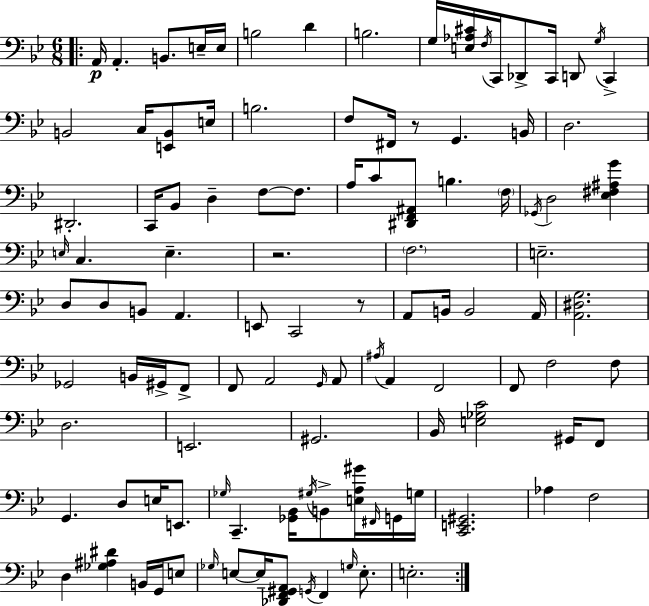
{
  \clef bass
  \numericTimeSignature
  \time 6/8
  \key bes \major
  \repeat volta 2 { \bar ".|:" a,16\p a,4.-. b,8. e16-- e16 | b2 d'4 | b2. | g16 <e aes cis'>16 \acciaccatura { f16 } c,16 des,8-> c,16 d,8 \acciaccatura { g16 } c,4-> | \break b,2 c16 <e, b,>8 e16 | b2. | f8 fis,16 r8 g,4. b,16 | d2. | \break dis,2.-. | c,16 bes,8 d4-- f8~ f8. | a16 c'8 <dis, f, ais,>8 b4. \parenthesize f16 | \acciaccatura { ges,16 } d2 <ees fis ais g'>4 | \break \grace { e16 } c4. e4.-- | r2. | \parenthesize f2. | e2.-- | \break d8 d8 b,8 a,4. | e,8 c,2 r8 | a,8 b,16 b,2 a,16 | <a, dis g>2. | \break ges,2 b,16 gis,16-> f,8-> | f,8 a,2 \grace { g,16 } a,8 | \acciaccatura { ais16 } a,4 f,2 | f,8 f2 f8 | \break d2. | e,2. | gis,2. | bes,16 <e ges c'>2 gis,16 f,8 | \break g,4. d8 e16 e,8. | \grace { ges16 } c,4.-- <ges, bes,>16 \acciaccatura { gis16 } b,8-> <e a gis'>16 \grace { fis,16 } g,16 g16 | <c, e, gis,>2. | aes4 f2 | \break d4 <ges ais dis'>4 b,16 g,16 e8 | \grace { ges16 } e8~ e16-- <des, f, gis, a,>8 \acciaccatura { g,16 } f,4 \grace { g16 } e8.-. | e2.-. | }
}